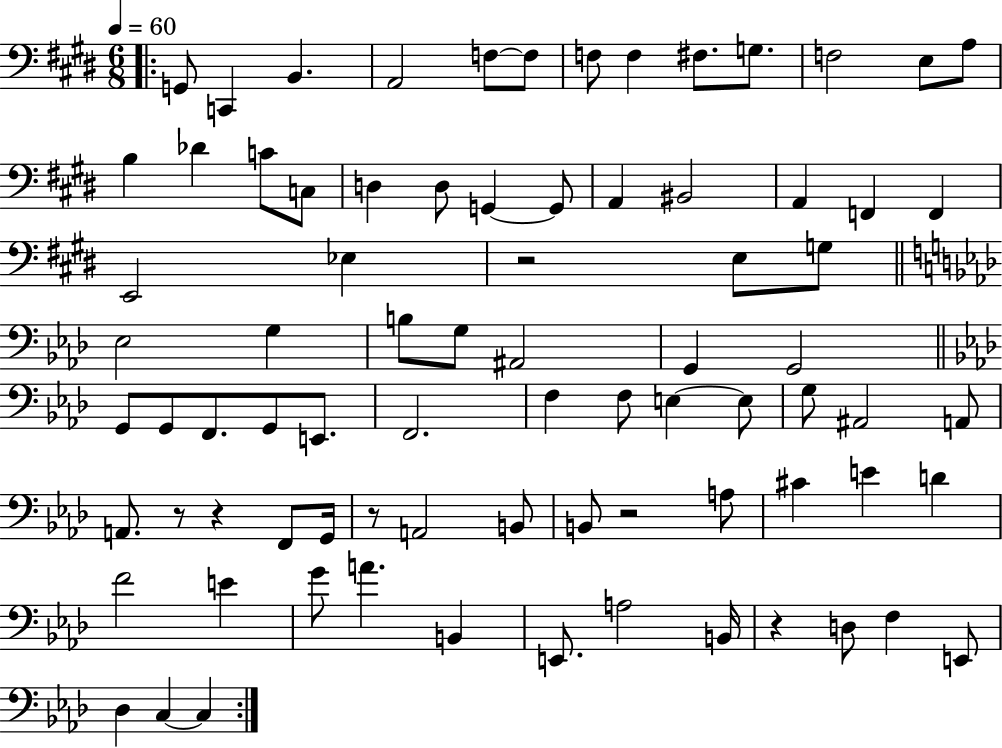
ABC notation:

X:1
T:
M:6/8
L:1/8
Q:1/4=60
K:E clef=bass
|: =G,, =C,,2 B,,3 | A,,4 =F,- =F, | =F, =F,2 ^F,3/2 =G,3/2 | =F,4 E, A, |
B,2 _D2 =C =C, | =D,2 =D, =G,,2- =G,, | A,,2 ^B,,4 | A,,2 =F,,2 =F,,2 |
E,,4 _E,2 | z4 E, =G, ||
K:Ab clef=bass
E,4 G,2 | =B, G, ^A,,4 | G,,2 G,,4 ||
K:Ab clef=bass
G,, G,, F,,3/2 G,, =E,,3/2 | F,,6 | F,2 F, =E,2- =E, | G, ^A,,4 =A,, |
=A,,3/2 z z2 F,, G,,/2 | z =A,,4 =B,, | =B,, z4 =A, | ^C2 =E2 =D2 |
F4 =E2 | G =A3 =B,,2 | =E,,3/2 =A,4 =B,,/2 | z2 =D, F,2 =E,, |
D,2 C,2- C,2 :|